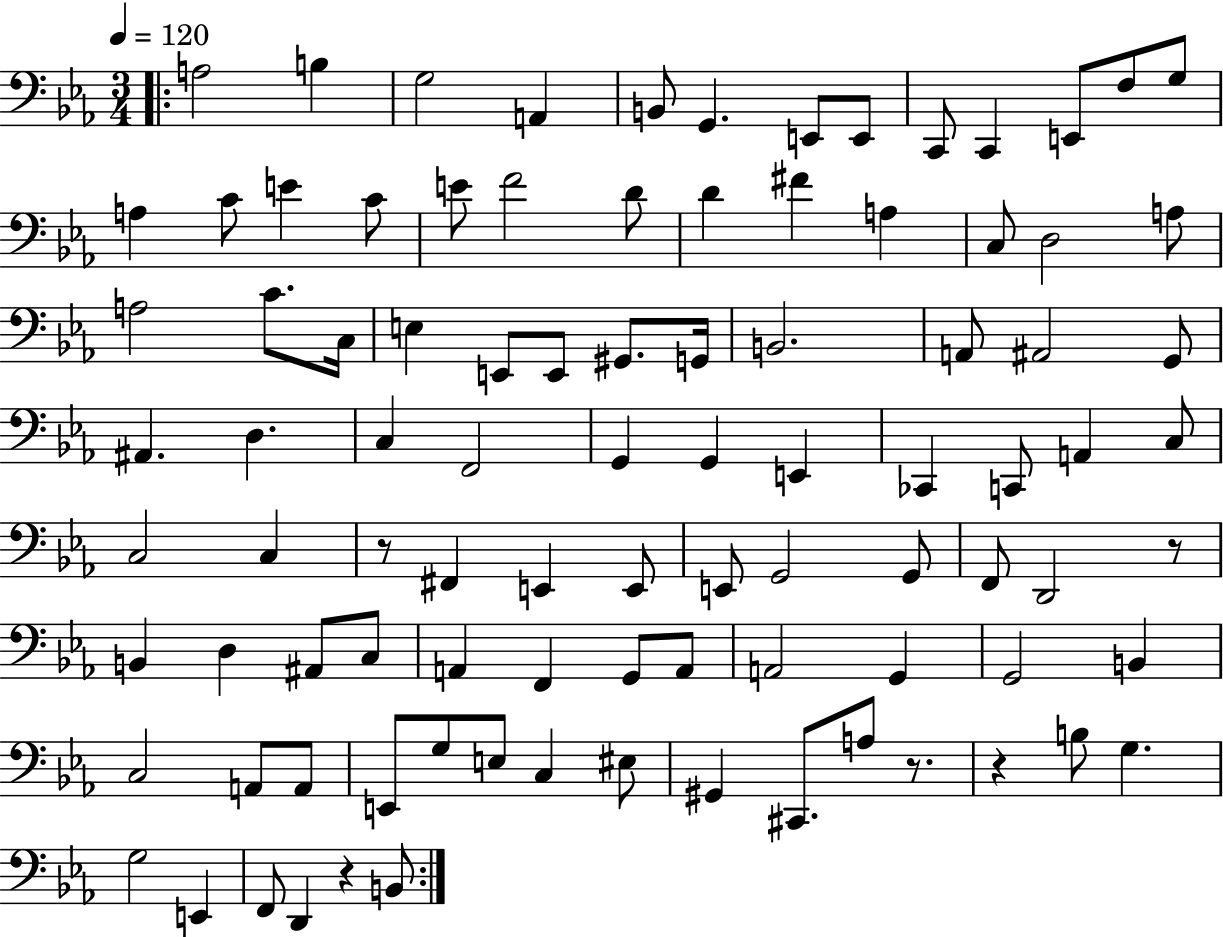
X:1
T:
M:3/4
L:1/8
Q:1/4=120
K:Eb clef=bass
|: =A,4 =B,2 | G,4 =A,,2 | =B,, G,,3 =E,, =E,, | C,, C,,2 =E,, F, G, |
=A,2 C =E2 C | =E F4 D | D2 ^F2 =A,2 | C, D,4 =A, |
=A,4 C3/2 C,/2 | =E,2 =E,, =E,, ^G,,3/2 =G,,/2 | =B,,6 | =A,, ^A,,4 G,, |
^A,,3 D,3 | C,2 F,,4 | G,,2 G,,2 =E,,2 | _C,,2 =C,, =A,,2 =C, |
C,4 C,2 | z ^F,,2 =E,,2 =E,, | =E,, G,,4 G,, | F,, D,,4 z |
=B,,2 D,2 ^A,, C, | =A,,2 F,,2 G,, =A,, | =A,,4 G,,2 | G,,4 =B,,2 |
C,4 =A,, =A,, | =E,, G, =E, C,2 ^E, | ^G,,2 ^C,,3/2 =A, z3/2 | z2 =B, G,3 |
G,4 =E,,2 | F,, D,,2 z2 =B,, :|